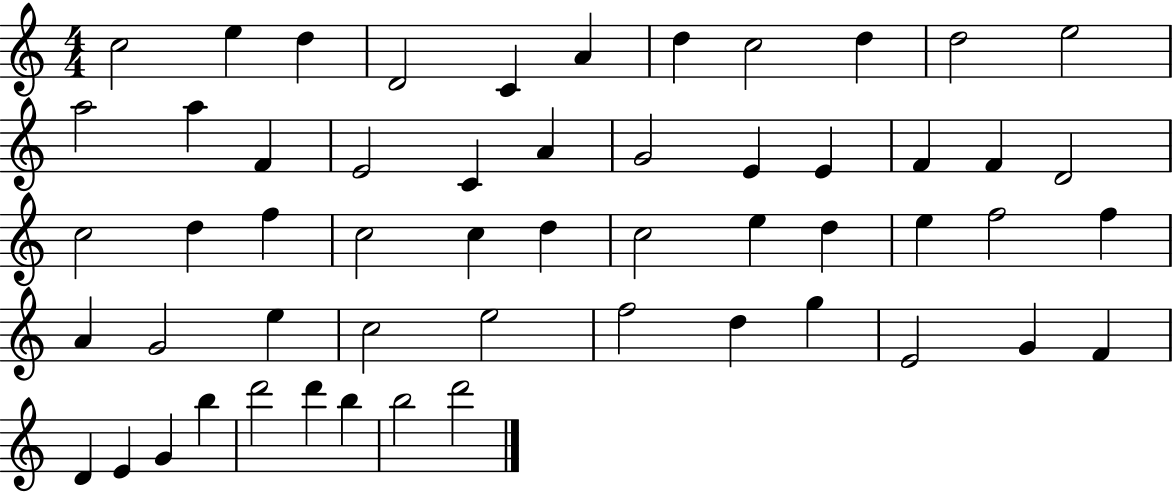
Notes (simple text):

C5/h E5/q D5/q D4/h C4/q A4/q D5/q C5/h D5/q D5/h E5/h A5/h A5/q F4/q E4/h C4/q A4/q G4/h E4/q E4/q F4/q F4/q D4/h C5/h D5/q F5/q C5/h C5/q D5/q C5/h E5/q D5/q E5/q F5/h F5/q A4/q G4/h E5/q C5/h E5/h F5/h D5/q G5/q E4/h G4/q F4/q D4/q E4/q G4/q B5/q D6/h D6/q B5/q B5/h D6/h